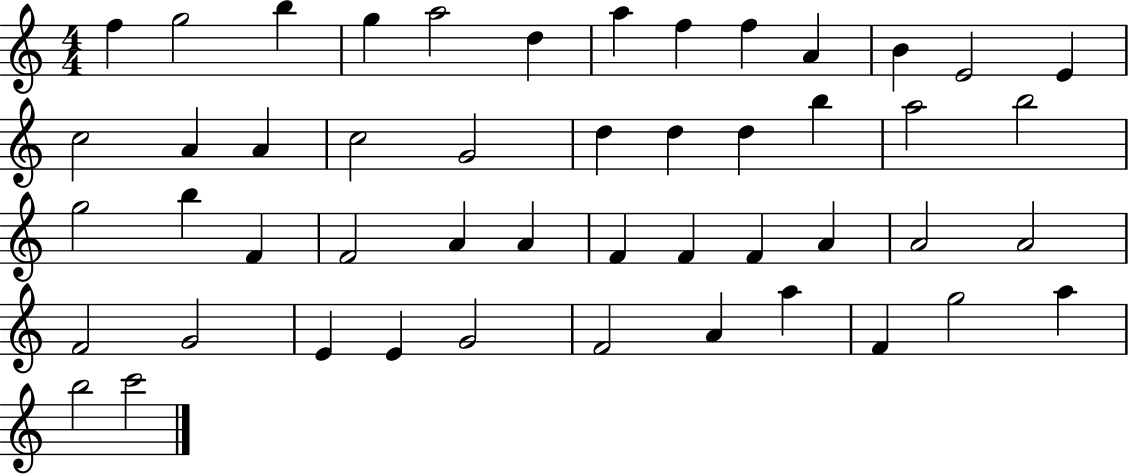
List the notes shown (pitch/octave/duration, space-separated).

F5/q G5/h B5/q G5/q A5/h D5/q A5/q F5/q F5/q A4/q B4/q E4/h E4/q C5/h A4/q A4/q C5/h G4/h D5/q D5/q D5/q B5/q A5/h B5/h G5/h B5/q F4/q F4/h A4/q A4/q F4/q F4/q F4/q A4/q A4/h A4/h F4/h G4/h E4/q E4/q G4/h F4/h A4/q A5/q F4/q G5/h A5/q B5/h C6/h